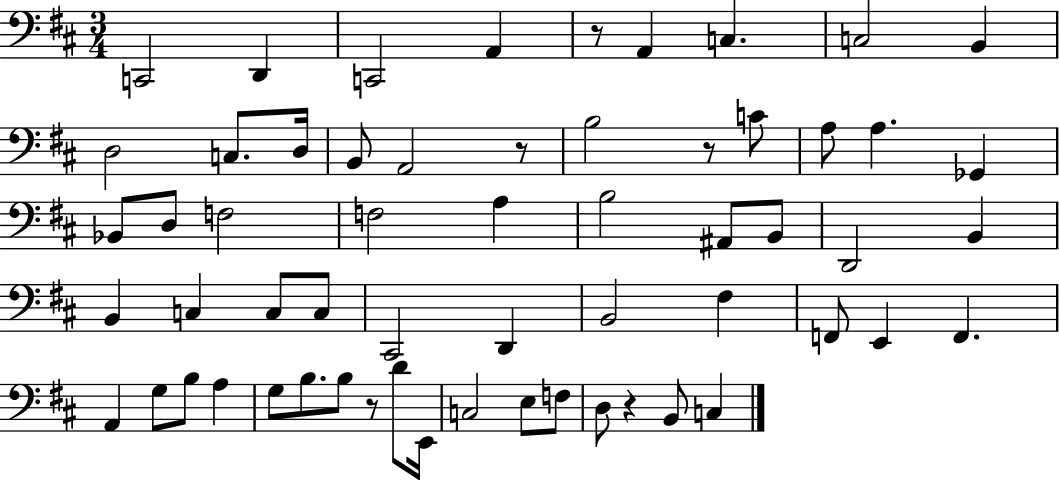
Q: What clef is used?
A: bass